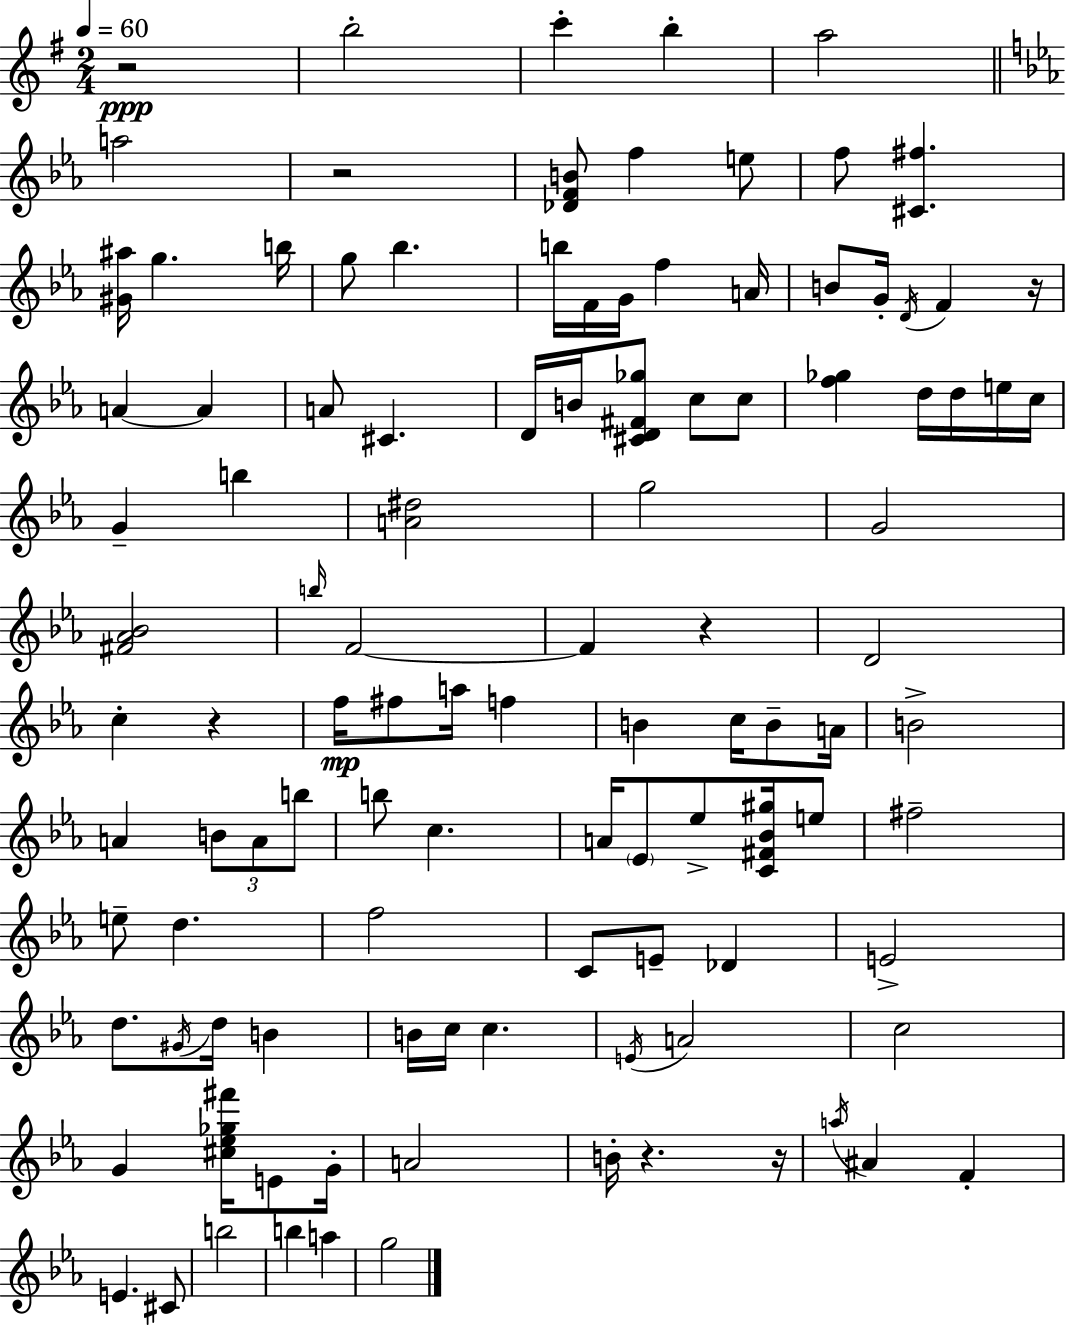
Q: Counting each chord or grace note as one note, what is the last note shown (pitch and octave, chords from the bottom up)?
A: G5